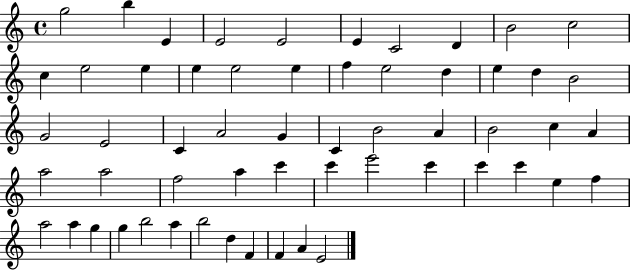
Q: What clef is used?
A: treble